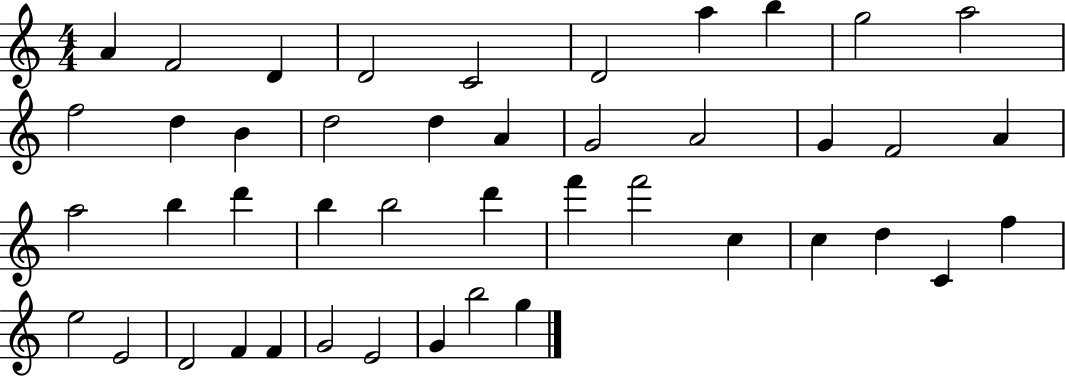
A4/q F4/h D4/q D4/h C4/h D4/h A5/q B5/q G5/h A5/h F5/h D5/q B4/q D5/h D5/q A4/q G4/h A4/h G4/q F4/h A4/q A5/h B5/q D6/q B5/q B5/h D6/q F6/q F6/h C5/q C5/q D5/q C4/q F5/q E5/h E4/h D4/h F4/q F4/q G4/h E4/h G4/q B5/h G5/q